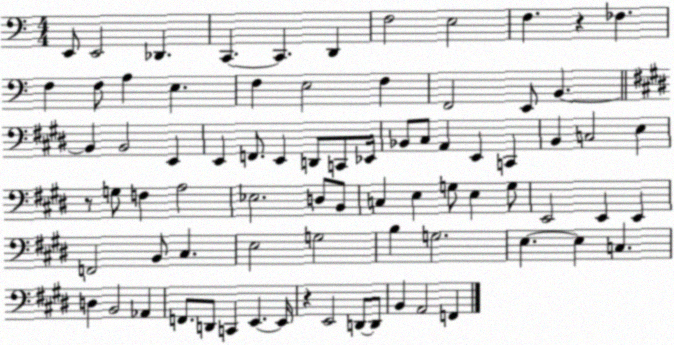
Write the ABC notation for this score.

X:1
T:
M:4/4
L:1/8
K:C clef=bass
E,, E,,4 _D,,3 | C,,3- C,,3 D,,2 | F,4 E,4 | F,3 z2 _F,3 |
F,2 F, A,2 E,3 | F,2 E,4 F,2 | F,,4 E,, B,,3- ||
K:E clef=bass
B,,2 B,,4 E,,2 | E,,2 =F,,3/2 E,,2 =D,, =C,, _E,,/2 | _B,, C, A,,2 E,,2 =C,,2 | B,,2 =C,4 E,2 |
z =G, =F,2 A,4 | _E,6 =D, B,, | =C,2 E,2 =G, E,2 =G, | E,,4 E,,2 E,,2 |
=F,,4 B,, C,3 | E,4 =G,4 | B,2 =G,6 | E,3- E,2 =C,3 |
=D,2 B,,4 _A,,2 | =F,,3/2 =D,, =C,,2 E,,3- E,,/2 | z2 E,,4 =D,,- =D,, | B,,2 A,,4 =F,,2 |]